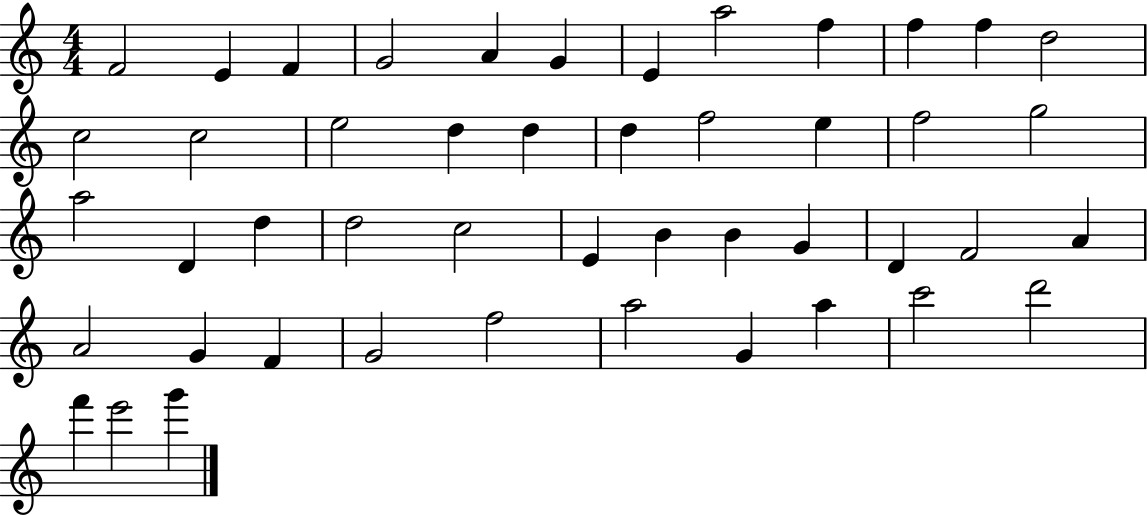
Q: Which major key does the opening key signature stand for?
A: C major